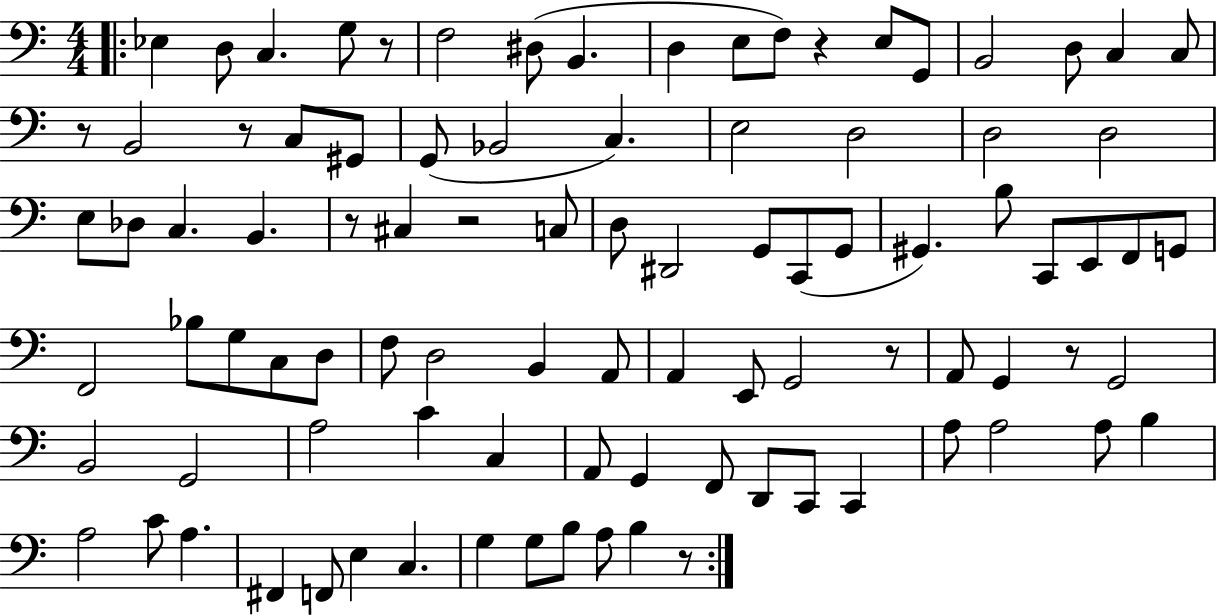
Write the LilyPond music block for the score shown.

{
  \clef bass
  \numericTimeSignature
  \time 4/4
  \key c \major
  \repeat volta 2 { \bar ".|:" ees4 d8 c4. g8 r8 | f2 dis8( b,4. | d4 e8 f8) r4 e8 g,8 | b,2 d8 c4 c8 | \break r8 b,2 r8 c8 gis,8 | g,8( bes,2 c4.) | e2 d2 | d2 d2 | \break e8 des8 c4. b,4. | r8 cis4 r2 c8 | d8 dis,2 g,8 c,8( g,8 | gis,4.) b8 c,8 e,8 f,8 g,8 | \break f,2 bes8 g8 c8 d8 | f8 d2 b,4 a,8 | a,4 e,8 g,2 r8 | a,8 g,4 r8 g,2 | \break b,2 g,2 | a2 c'4 c4 | a,8 g,4 f,8 d,8 c,8 c,4 | a8 a2 a8 b4 | \break a2 c'8 a4. | fis,4 f,8 e4 c4. | g4 g8 b8 a8 b4 r8 | }
}